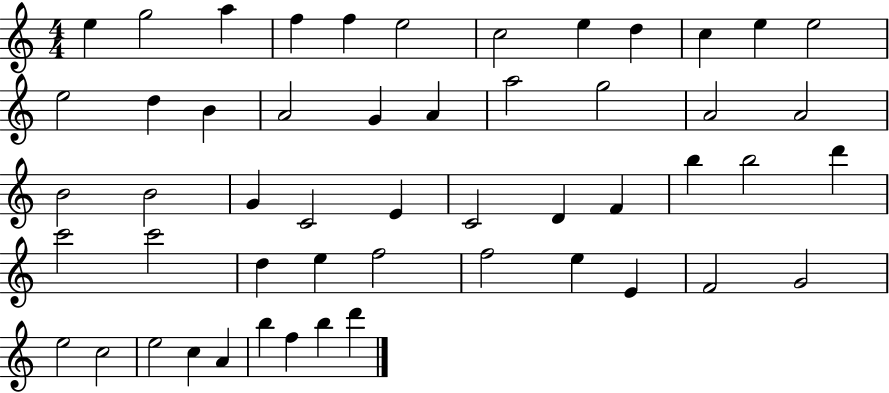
E5/q G5/h A5/q F5/q F5/q E5/h C5/h E5/q D5/q C5/q E5/q E5/h E5/h D5/q B4/q A4/h G4/q A4/q A5/h G5/h A4/h A4/h B4/h B4/h G4/q C4/h E4/q C4/h D4/q F4/q B5/q B5/h D6/q C6/h C6/h D5/q E5/q F5/h F5/h E5/q E4/q F4/h G4/h E5/h C5/h E5/h C5/q A4/q B5/q F5/q B5/q D6/q